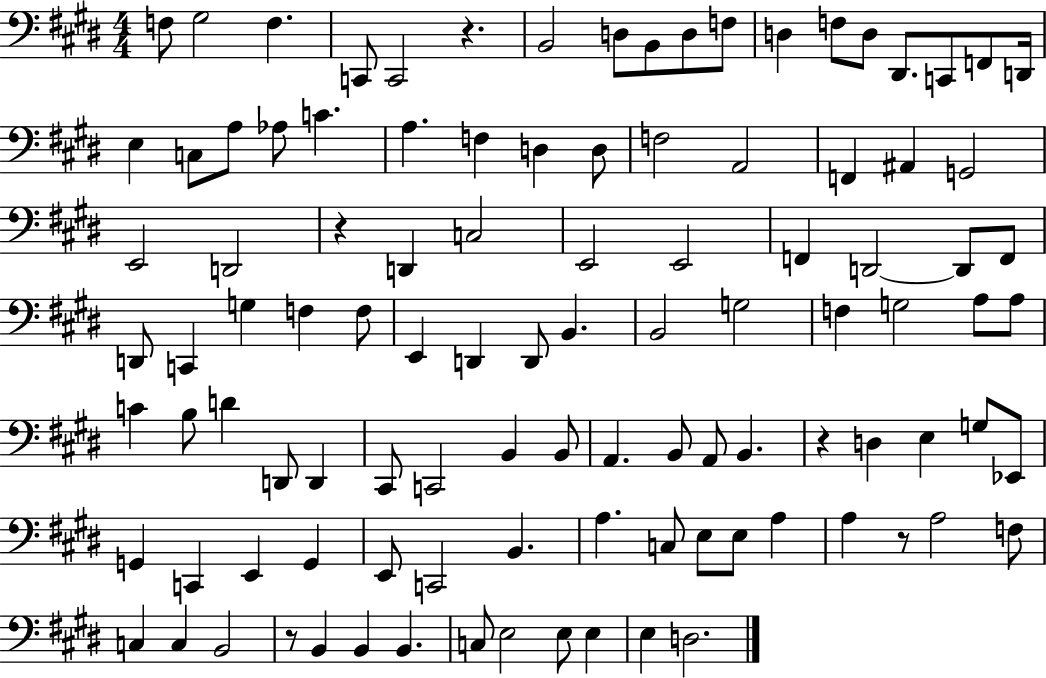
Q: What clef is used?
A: bass